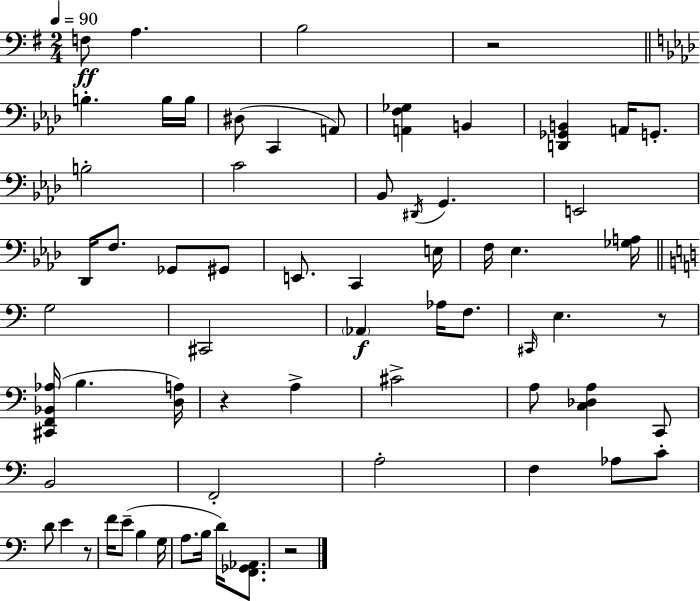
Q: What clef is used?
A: bass